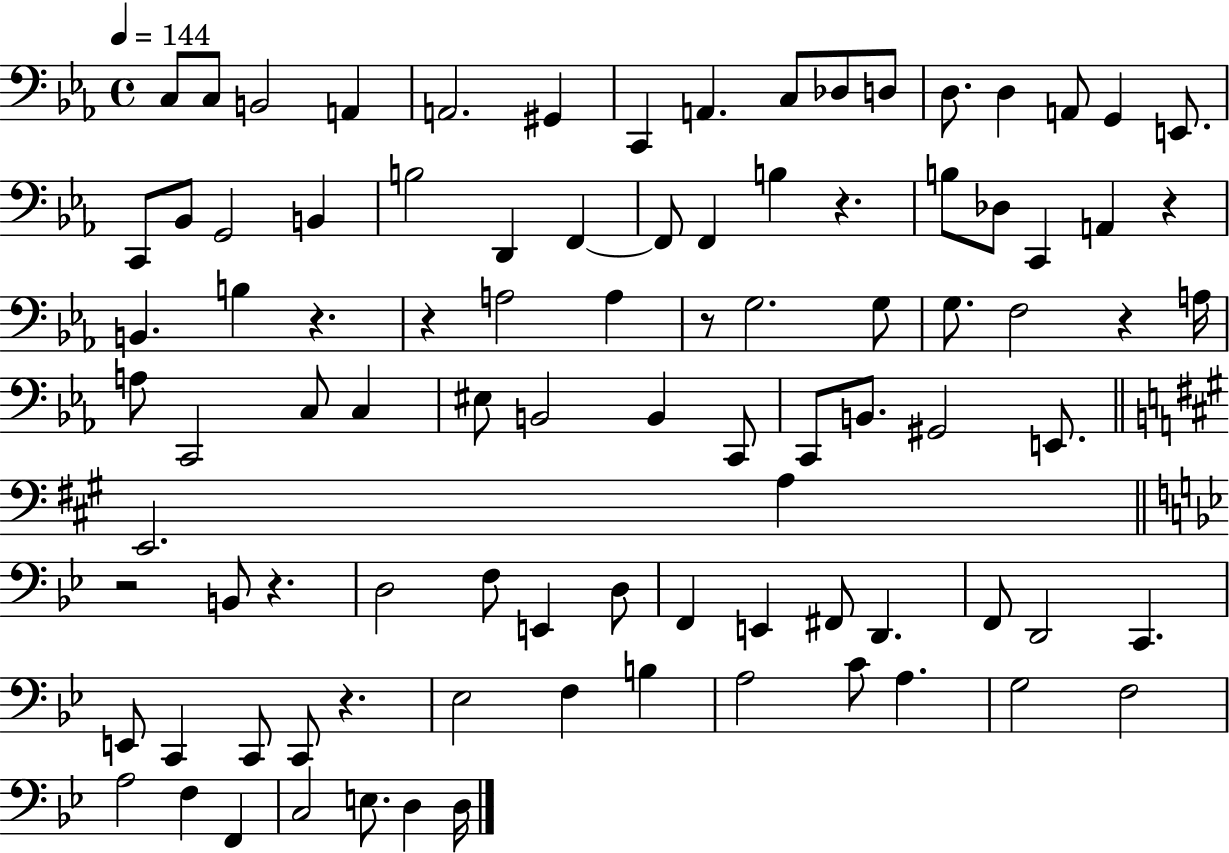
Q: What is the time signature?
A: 4/4